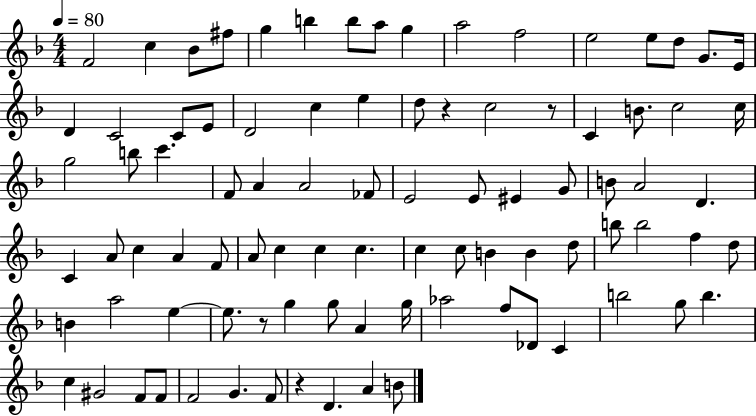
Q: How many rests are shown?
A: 4